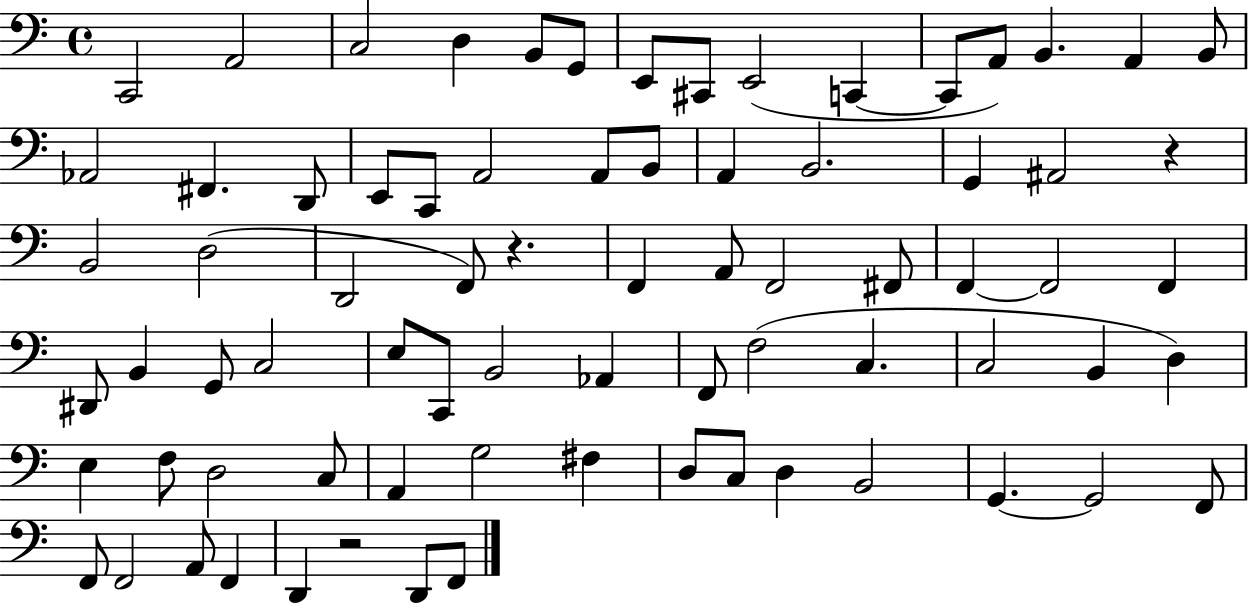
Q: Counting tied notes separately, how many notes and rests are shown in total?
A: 76